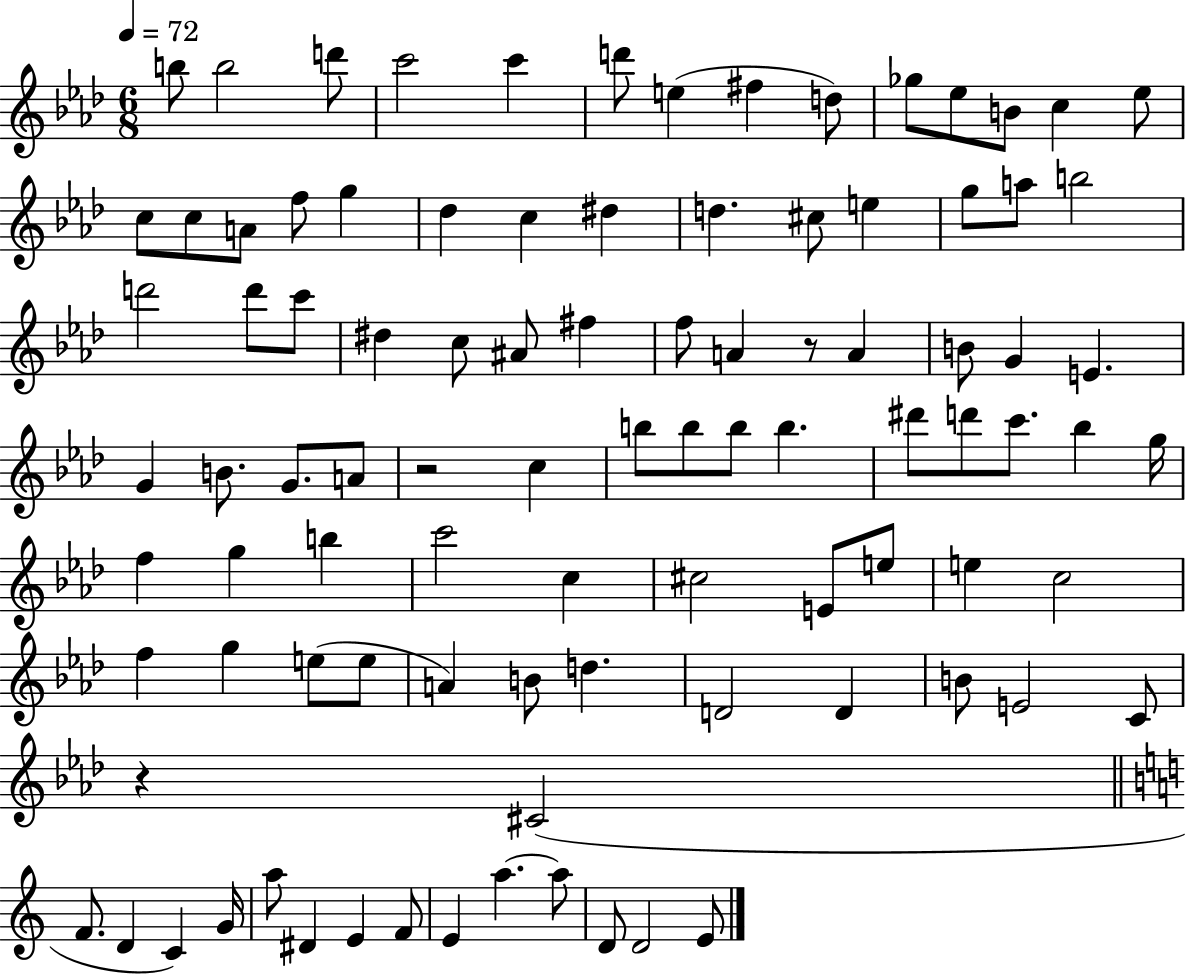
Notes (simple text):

B5/e B5/h D6/e C6/h C6/q D6/e E5/q F#5/q D5/e Gb5/e Eb5/e B4/e C5/q Eb5/e C5/e C5/e A4/e F5/e G5/q Db5/q C5/q D#5/q D5/q. C#5/e E5/q G5/e A5/e B5/h D6/h D6/e C6/e D#5/q C5/e A#4/e F#5/q F5/e A4/q R/e A4/q B4/e G4/q E4/q. G4/q B4/e. G4/e. A4/e R/h C5/q B5/e B5/e B5/e B5/q. D#6/e D6/e C6/e. Bb5/q G5/s F5/q G5/q B5/q C6/h C5/q C#5/h E4/e E5/e E5/q C5/h F5/q G5/q E5/e E5/e A4/q B4/e D5/q. D4/h D4/q B4/e E4/h C4/e R/q C#4/h F4/e. D4/q C4/q G4/s A5/e D#4/q E4/q F4/e E4/q A5/q. A5/e D4/e D4/h E4/e